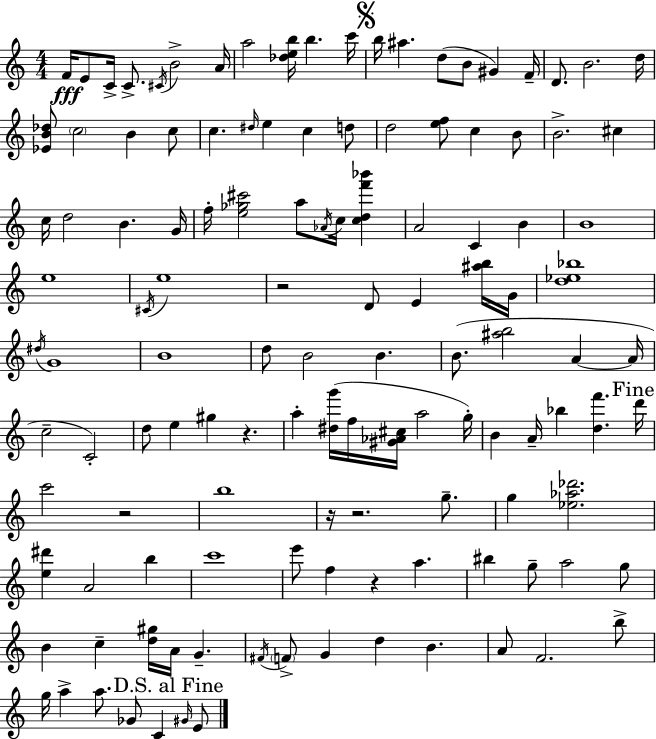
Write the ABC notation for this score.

X:1
T:
M:4/4
L:1/8
K:Am
!fff!F/2 E !accent!C/2 !accent!C3/2 {/^C/2} !accent!B4 A/2 | a4 [_deb]/2 b3 c'/2 !segno!| b/2 ^a3 (d B ^G2) !tenuto!F/2 | D3/2 B6 d/2 |
[_EB_d] c4 B2 c | c3 {^d/2} e2 c2 =d | d4 [ef] c2 B | !accent!B6 ^c2 |
c/2 d4 B3 G/2 | .f/2 [e_g^c']4 a {/_A/2} =c/2 [=cdf'_b']2 | A4 C2 B2 | B8 |
e8 | {/^C/2} e8 | z4 D E2 [^ab]/2 G/2 | [d_e_b]8 |
{/^d/2} G8 | B8 | d B4 B3 | (B3/2 [^ab]4 =A2- =A/2 |
!tenuto!c4 .C4) | d e2 ^g2 z3 | .a2 ([^dg']/2 f/2 [^G_A^c]/2 =a4 .=g/2) | B2 !tenuto!A/2 _b2 [df']3 d'/2 "^Fine"|
c'4 z4 | b8 | z/2 z6 !tenuto!g3/2 | g2 [_e_a_d']6 |
[e^d']2 A4 b2 | c'8 | e' f2 z2 a3 | ^b2 !tenuto!g a4 g |
B2 !tenuto!c2 [d^g]/2 A/2 !tenuto!=G3 | {/^F/2} !accent!=F G2 d2 B3 | A F6 !accent!b | g/2 !accent!a2 a3/2 _G C2 {^G/2} E "^D.S. al Fine"|]